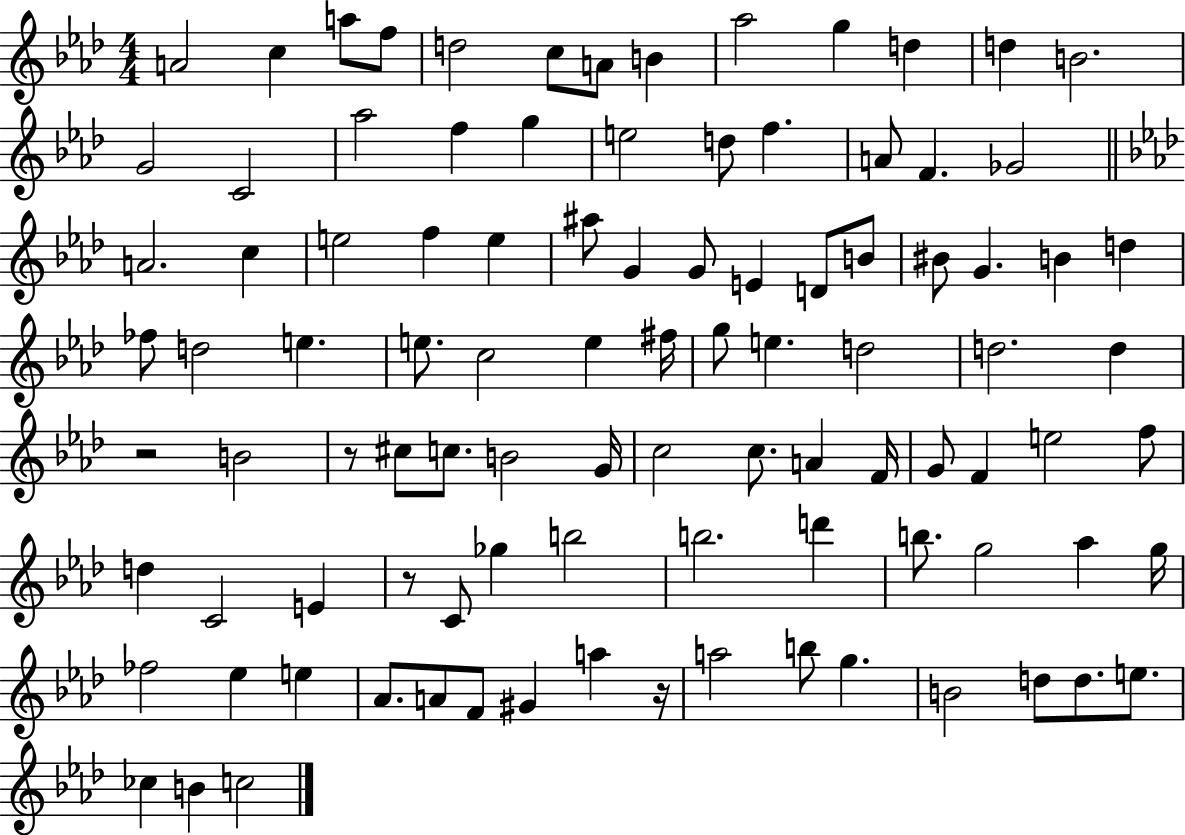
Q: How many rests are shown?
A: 4